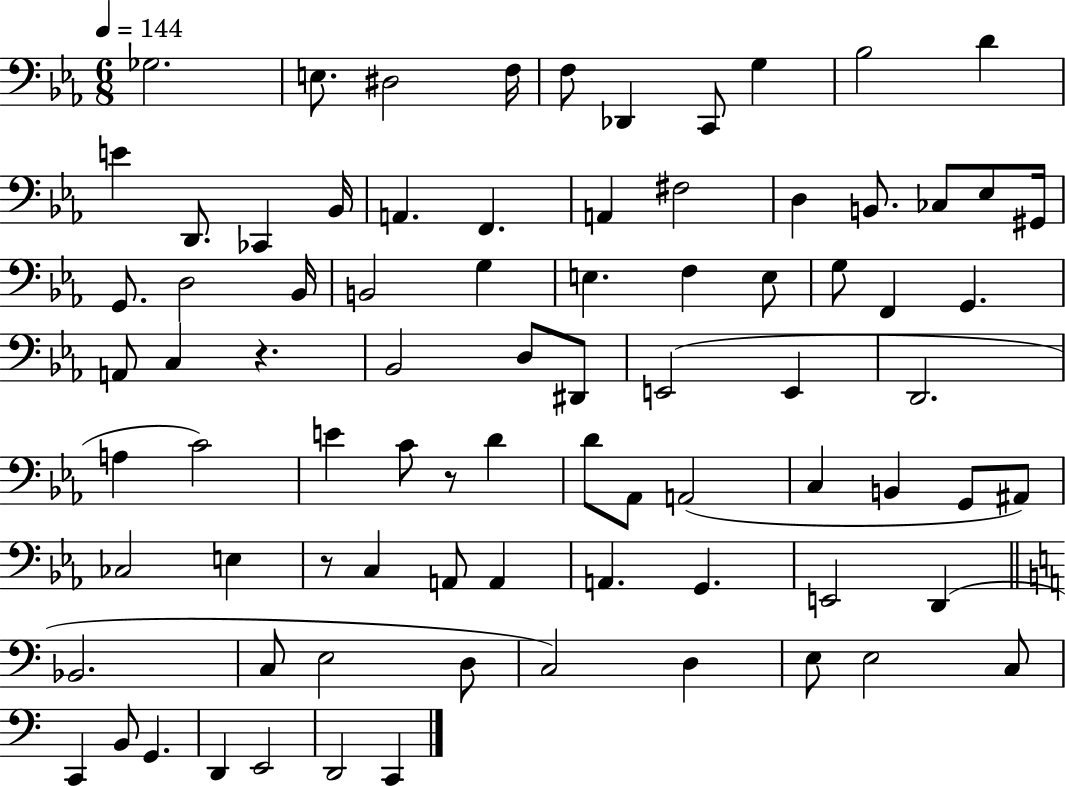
Gb3/h. E3/e. D#3/h F3/s F3/e Db2/q C2/e G3/q Bb3/h D4/q E4/q D2/e. Cb2/q Bb2/s A2/q. F2/q. A2/q F#3/h D3/q B2/e. Cb3/e Eb3/e G#2/s G2/e. D3/h Bb2/s B2/h G3/q E3/q. F3/q E3/e G3/e F2/q G2/q. A2/e C3/q R/q. Bb2/h D3/e D#2/e E2/h E2/q D2/h. A3/q C4/h E4/q C4/e R/e D4/q D4/e Ab2/e A2/h C3/q B2/q G2/e A#2/e Cb3/h E3/q R/e C3/q A2/e A2/q A2/q. G2/q. E2/h D2/q Bb2/h. C3/e E3/h D3/e C3/h D3/q E3/e E3/h C3/e C2/q B2/e G2/q. D2/q E2/h D2/h C2/q